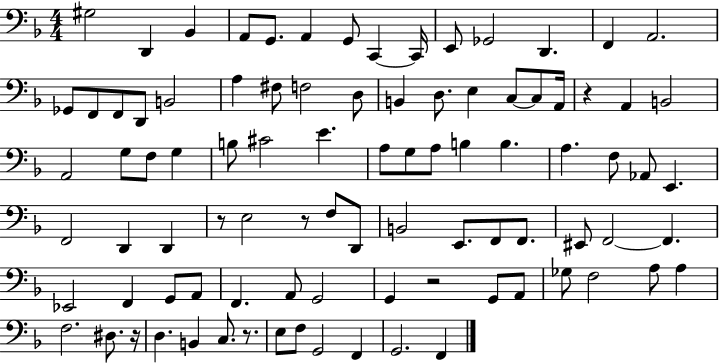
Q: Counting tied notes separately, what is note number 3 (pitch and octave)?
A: Bb2